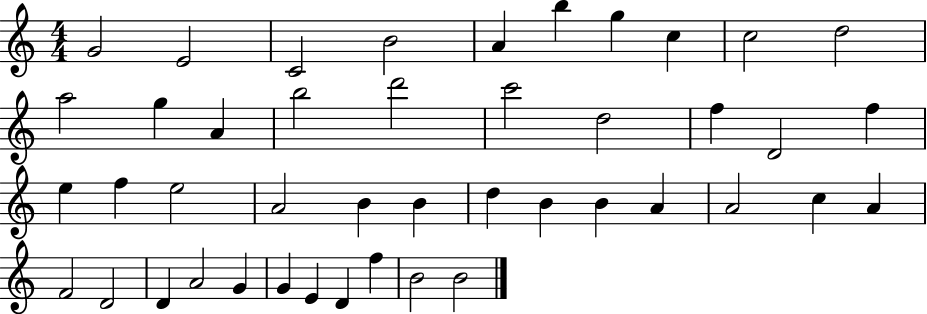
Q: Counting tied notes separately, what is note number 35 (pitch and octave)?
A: D4